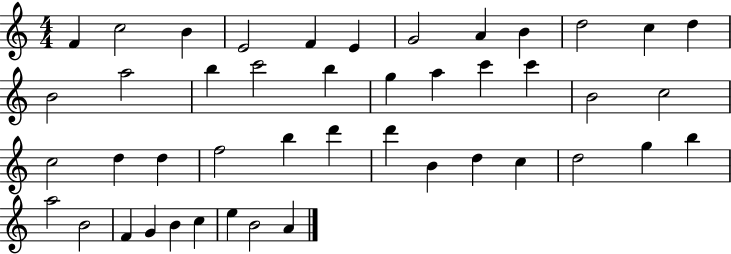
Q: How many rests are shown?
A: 0